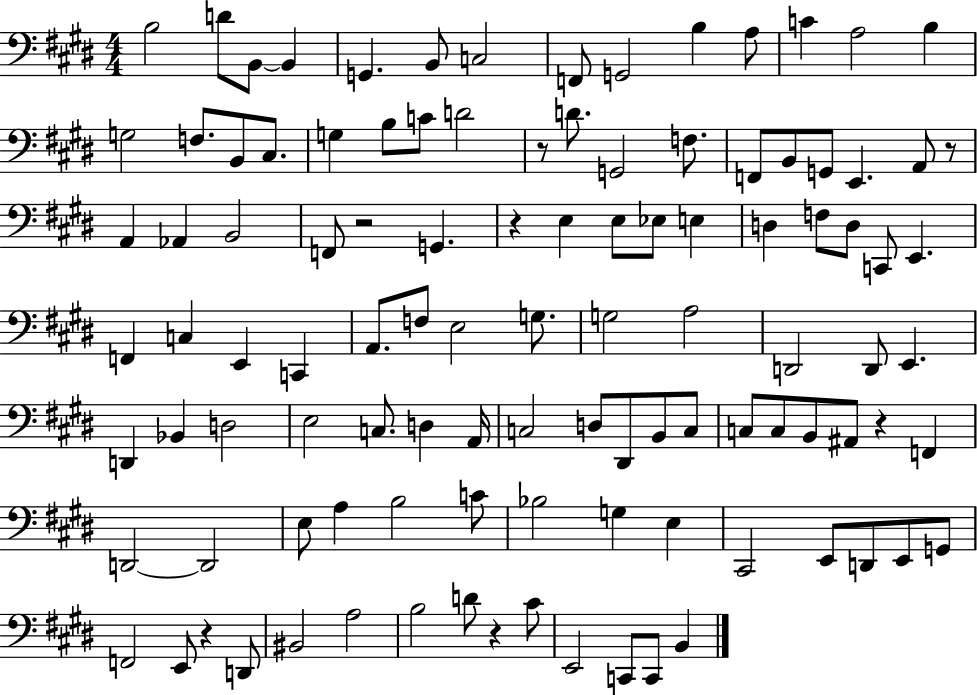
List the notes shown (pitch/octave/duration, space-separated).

B3/h D4/e B2/e B2/q G2/q. B2/e C3/h F2/e G2/h B3/q A3/e C4/q A3/h B3/q G3/h F3/e. B2/e C#3/e. G3/q B3/e C4/e D4/h R/e D4/e. G2/h F3/e. F2/e B2/e G2/e E2/q. A2/e R/e A2/q Ab2/q B2/h F2/e R/h G2/q. R/q E3/q E3/e Eb3/e E3/q D3/q F3/e D3/e C2/e E2/q. F2/q C3/q E2/q C2/q A2/e. F3/e E3/h G3/e. G3/h A3/h D2/h D2/e E2/q. D2/q Bb2/q D3/h E3/h C3/e. D3/q A2/s C3/h D3/e D#2/e B2/e C3/e C3/e C3/e B2/e A#2/e R/q F2/q D2/h D2/h E3/e A3/q B3/h C4/e Bb3/h G3/q E3/q C#2/h E2/e D2/e E2/e G2/e F2/h E2/e R/q D2/e B#2/h A3/h B3/h D4/e R/q C#4/e E2/h C2/e C2/e B2/q